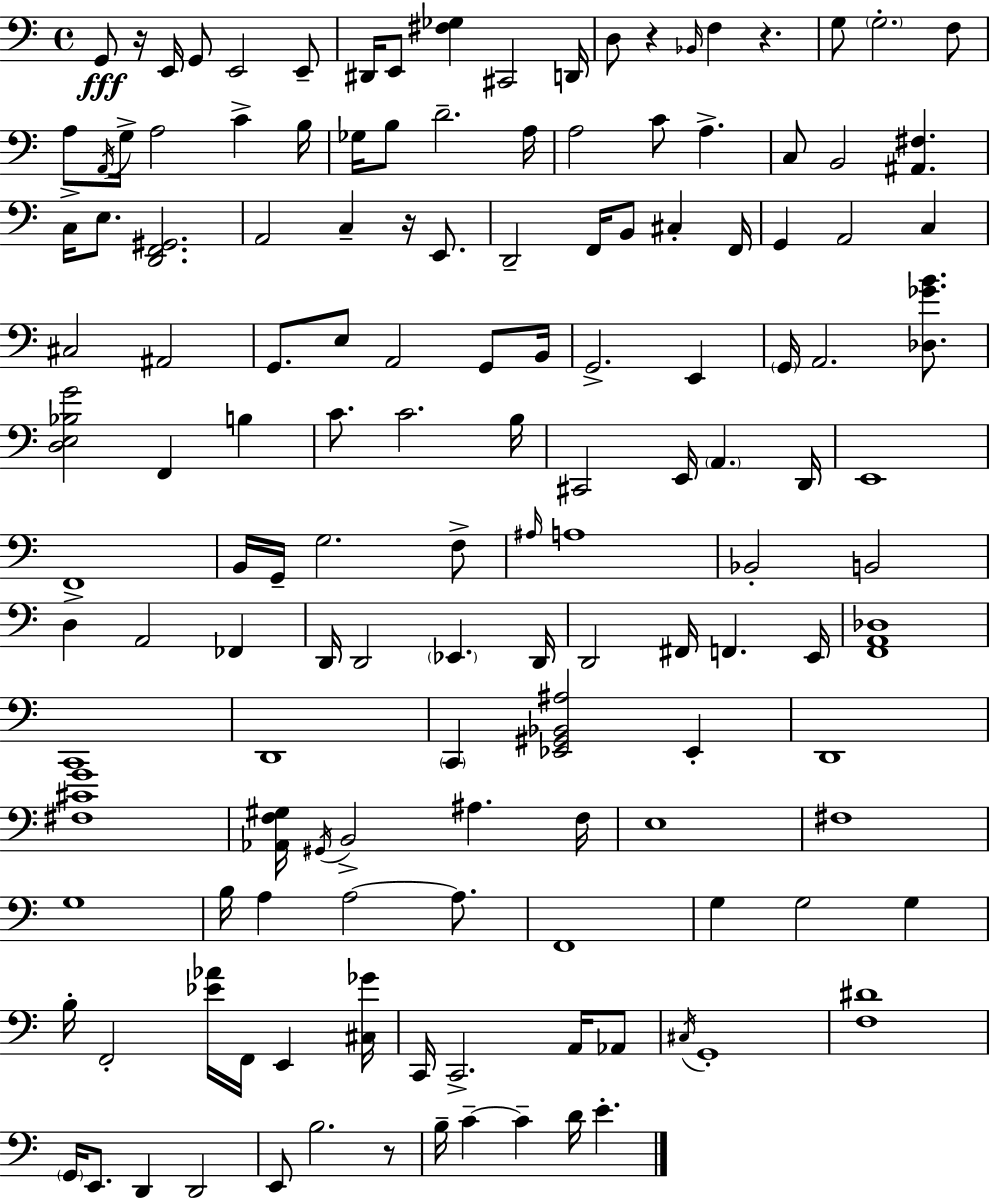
G2/e R/s E2/s G2/e E2/h E2/e D#2/s E2/e [F#3,Gb3]/q C#2/h D2/s D3/e R/q {Bb2/s} F3/q R/q. G3/e G3/h. F3/e A3/e {A2/s} G3/s A3/h C4/q B3/s Gb3/s B3/e D4/h. A3/s A3/h C4/e A3/q. C3/e B2/h [A#2,F#3]/q. C3/s E3/e. [D2,F2,G#2]/h. A2/h C3/q R/s E2/e. D2/h F2/s B2/e C#3/q F2/s G2/q A2/h C3/q C#3/h A#2/h G2/e. E3/e A2/h G2/e B2/s G2/h. E2/q G2/s A2/h. [Db3,Gb4,B4]/e. [D3,E3,Bb3,G4]/h F2/q B3/q C4/e. C4/h. B3/s C#2/h E2/s A2/q. D2/s E2/w F2/w B2/s G2/s G3/h. F3/e {A#3/s} A3/w Bb2/h B2/h D3/q A2/h Fb2/q D2/s D2/h Eb2/q. D2/s D2/h F#2/s F2/q. E2/s [F2,A2,Db3]/w C2/w D2/w C2/q [Eb2,G#2,Bb2,A#3]/h Eb2/q D2/w [F#3,C#4,G4]/w [Ab2,F3,G#3]/s {G#2/s} B2/h A#3/q. F3/s E3/w F#3/w G3/w B3/s A3/q A3/h A3/e. F2/w G3/q G3/h G3/q B3/s F2/h [Eb4,Ab4]/s F2/s E2/q [C#3,Gb4]/s C2/s C2/h. A2/s Ab2/e {C#3/s} G2/w [F3,D#4]/w G2/s E2/e. D2/q D2/h E2/e B3/h. R/e B3/s C4/q C4/q D4/s E4/q.